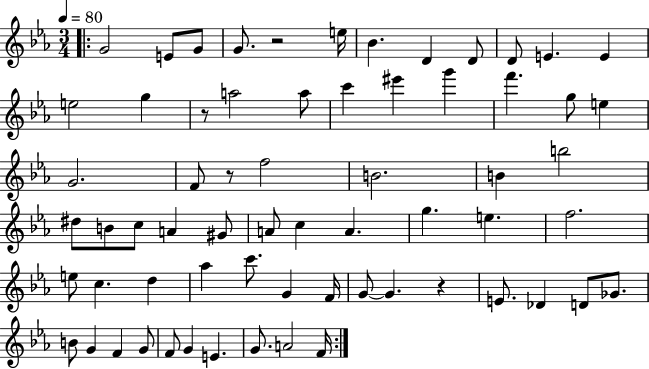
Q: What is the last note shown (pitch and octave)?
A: F4